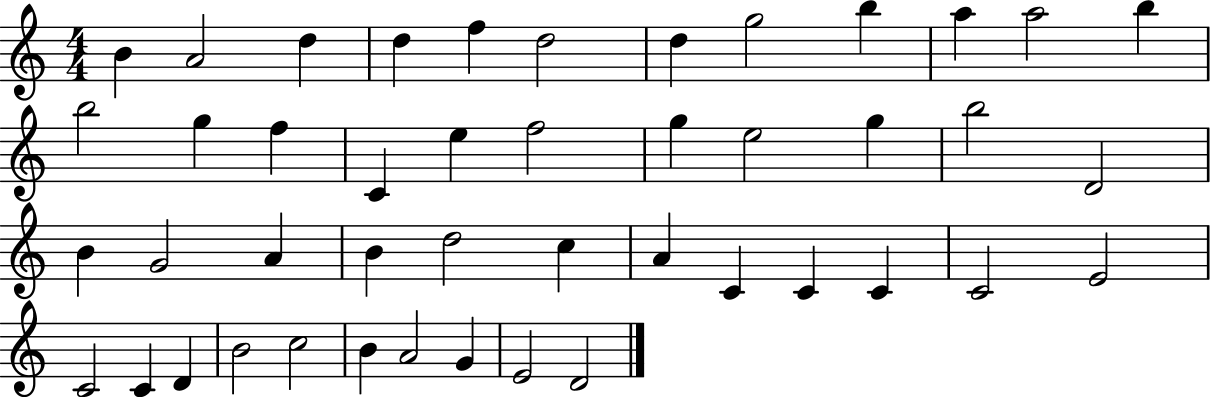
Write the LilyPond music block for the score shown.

{
  \clef treble
  \numericTimeSignature
  \time 4/4
  \key c \major
  b'4 a'2 d''4 | d''4 f''4 d''2 | d''4 g''2 b''4 | a''4 a''2 b''4 | \break b''2 g''4 f''4 | c'4 e''4 f''2 | g''4 e''2 g''4 | b''2 d'2 | \break b'4 g'2 a'4 | b'4 d''2 c''4 | a'4 c'4 c'4 c'4 | c'2 e'2 | \break c'2 c'4 d'4 | b'2 c''2 | b'4 a'2 g'4 | e'2 d'2 | \break \bar "|."
}